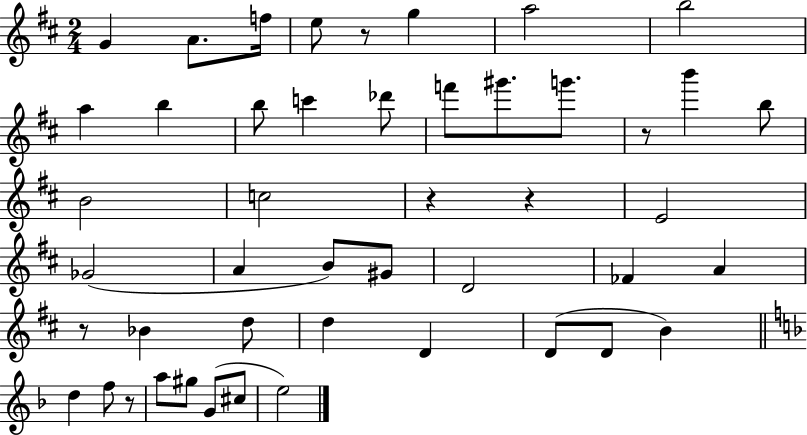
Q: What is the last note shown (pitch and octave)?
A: E5